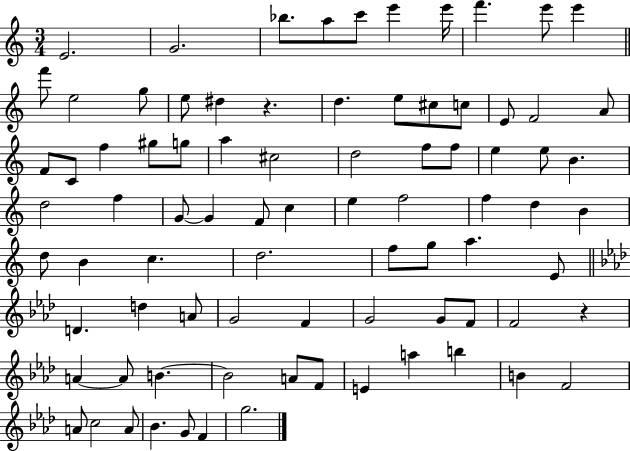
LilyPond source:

{
  \clef treble
  \numericTimeSignature
  \time 3/4
  \key c \major
  e'2. | g'2. | bes''8. a''8 c'''8 e'''4 e'''16 | f'''4. e'''8 e'''4 | \break \bar "||" \break \key a \minor f'''8 e''2 g''8 | e''8 dis''4 r4. | d''4. e''8 cis''8 c''8 | e'8 f'2 a'8 | \break f'8 c'8 f''4 gis''8 g''8 | a''4 cis''2 | d''2 f''8 f''8 | e''4 e''8 b'4. | \break d''2 f''4 | g'8~ g'4 f'8 c''4 | e''4 f''2 | f''4 d''4 b'4 | \break d''8 b'4 c''4. | d''2. | f''8 g''8 a''4. e'8 | \bar "||" \break \key aes \major d'4. d''4 a'8 | g'2 f'4 | g'2 g'8 f'8 | f'2 r4 | \break a'4~ a'8 b'4.~ | b'2 a'8 f'8 | e'4 a''4 b''4 | b'4 f'2 | \break a'8 c''2 a'8 | bes'4. g'8 f'4 | g''2. | \bar "|."
}